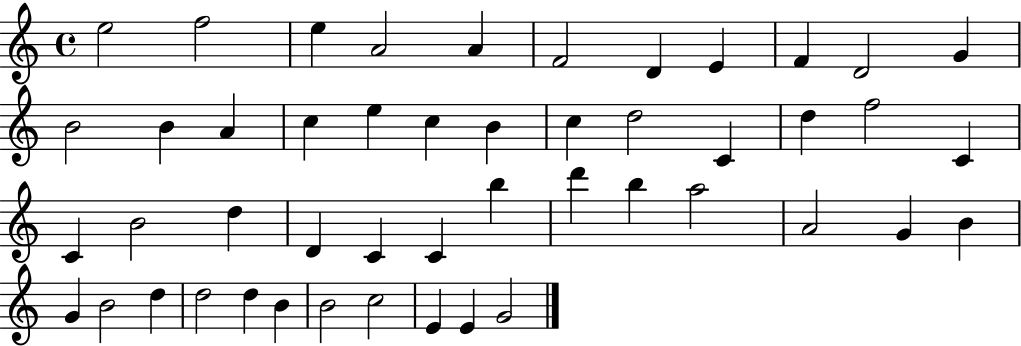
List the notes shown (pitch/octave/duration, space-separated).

E5/h F5/h E5/q A4/h A4/q F4/h D4/q E4/q F4/q D4/h G4/q B4/h B4/q A4/q C5/q E5/q C5/q B4/q C5/q D5/h C4/q D5/q F5/h C4/q C4/q B4/h D5/q D4/q C4/q C4/q B5/q D6/q B5/q A5/h A4/h G4/q B4/q G4/q B4/h D5/q D5/h D5/q B4/q B4/h C5/h E4/q E4/q G4/h